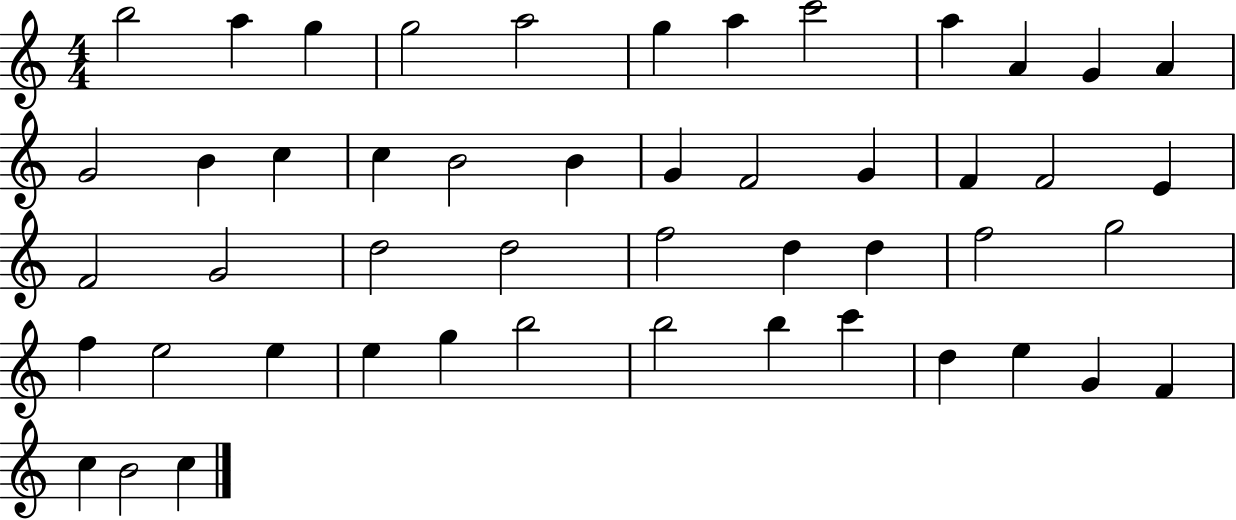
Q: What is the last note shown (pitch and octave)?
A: C5